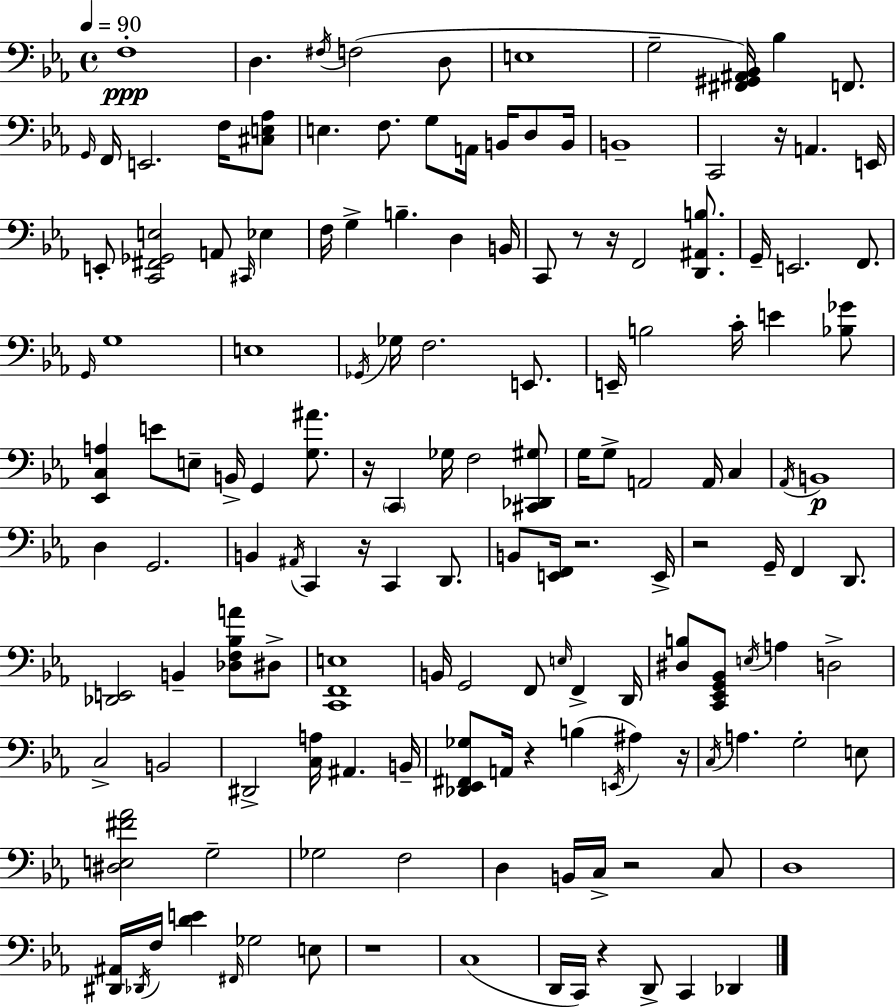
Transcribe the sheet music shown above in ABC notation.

X:1
T:
M:C
L:1/8
Q:1/4=90
K:Cm clef=bass
!ppp!.F,8 | D,3 {/^F,/2} (=F,4 D, | =E,8 | !tenuto!G,4 [^F,,^G,,^A,,B,,]/2) B,2 =F,,3/2 |
{G,,/2} F,,/2 =E,,6 F,/2 [^C,=E,A,] | =E,3 F,3/2 G, =A,,/2 =B,,/2 D, =B,,/2 | !tenuto!=B,,8 | C,,4 z/2 =A,,3 =E,,/2 |
.=E,, [C,,^F,,_G,,=E,]4 =A,, {^C,,/2} _E,2 | F,/2 !accent!G,2 !tenuto!=B,3 D,2 =B,,/2 | C,, z z/2 F,,4 [D,,^A,,=B,]3/2 | !tenuto!G,,/2 =E,,6 F,,3/2 |
{G,,/2} G,8 | =E,8 | {/_G,,/2} _G,/2 F,6 =E,,3/2 | !tenuto!=E,,/2 =B,4 .C/2 =E2 [_B,_G] |
[E,,C,=A,]2 =E !tenuto!=E, !accent!=B,,/2 G,,2 [G,^A]3/2 | z/2 C,,2 _G,/2 F,4 [^C,,_D,,^G,] | G,/2 !accent!G, =A,,4 =A,,/2 C,2 | {/A,,/2} !p!=B,,8 |
D,2 G,,6 | =B,,2 {/^A,,/2} C,,2 z/2 C,,2 D,,3/2 | =B,, [=E,,F,,]/2 z6 !accent!=E,,/2 | z4 !tenuto!G,,/2 F,,2 D,,3/2 |
[_D,,=E,,]4 !tenuto!=B,,2 [_D,F,_B,=A] !accent!^D, | [C,,F,,=E,]8 | =B,,/2 G,,4 F,, {=E,/2} !accent!F,,2 D,,/2 | [^D,=B,] [C,,E,,G,,_B,,] {/=E,/2} =A,2 !accent!=D,4 |
!accent!C,4 =B,,4 | !accent!^D,,4 [C,=A,]/2 ^A,,3 !tenuto!=B,,/2 | [_D,,E,,^F,,_G,] =A,,/2 z2 (=B,2 {/=E,,/2} ^A,2) z/2 | {/C,/2} =A,3 .G,4 =E, |
[^D,=E,^FA]4 !tenuto!G,4 | _G,4 F,4 | D,2 =B,,/2 !accent!C,/2 z4 C, | D,8 |
[^D,,^A,,]/2 {/_D,,/2} F,/2 [=D=E]2 {^F,,/2} _G,4 =E, | z8 | (C,8 | D,,/2 C,,/2) z2 !accent!D,, C,,2 _D,,2 |]